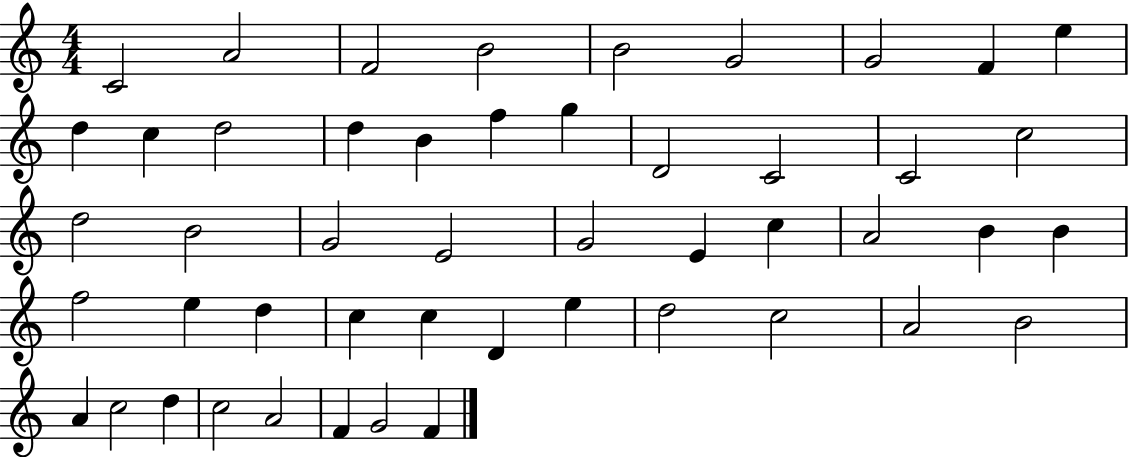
X:1
T:
M:4/4
L:1/8
K:C
C4 A4 | F4 B4 | B4 G4 | G4 F2 e2 |
d2 c2 d4 | d2 B2 f2 g2 | D4 C4 | C4 c4 |
d4 B4 | G4 E4 | G4 E2 c2 | A4 B2 B2 |
f4 e2 d2 | c2 c2 D2 e2 | d4 c4 | A4 B4 |
A2 c4 d2 | c4 A4 | F2 G4 F2 |]